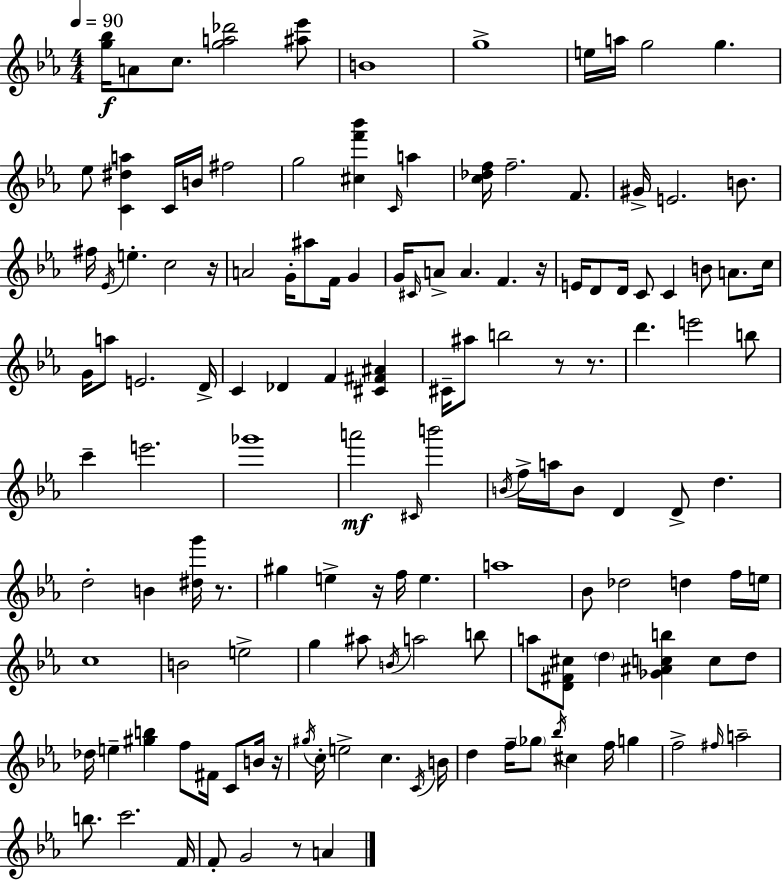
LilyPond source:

{
  \clef treble
  \numericTimeSignature
  \time 4/4
  \key ees \major
  \tempo 4 = 90
  <g'' bes''>16\f a'8 c''8. <g'' a'' des'''>2 <ais'' ees'''>8 | b'1 | g''1-> | e''16 a''16 g''2 g''4. | \break ees''8 <c' dis'' a''>4 c'16 b'16 fis''2 | g''2 <cis'' f''' bes'''>4 \grace { c'16 } a''4 | <c'' des'' f''>16 f''2.-- f'8. | gis'16-> e'2. b'8. | \break fis''16 \acciaccatura { ees'16 } e''4.-. c''2 r16 | a'2 g'16-. ais''8 f'16 g'4 | g'16 \grace { cis'16 } a'8-> a'4. f'4. r16 | e'16 d'8 d'16 c'8 c'4 b'8 a'8. c''16 | \break g'16 a''8 e'2. d'16-> | c'4 des'4 f'4 <cis' fis' ais'>4 | cis'16-- ais''8 b''2 r8 r8. | d'''4. e'''2 b''8 | \break c'''4-- e'''2. | ges'''1 | a'''2\mf \grace { cis'16 } b'''2 | \acciaccatura { b'16 } f''16-> a''16 b'8 d'4 d'8-> d''4. | \break d''2-. b'4 <dis'' g'''>16 r8. | gis''4 e''4-> r16 f''16 e''4. | a''1 | bes'8 des''2 d''4 f''16 e''16 | \break c''1 | b'2 e''2-> | g''4 ais''8 \acciaccatura { b'16 } a''2 b''8 | a''8 <d' fis' cis''>8 \parenthesize d''4 <ges' ais' c'' b''>4 c''8 d''8 | \break des''16 e''4-- <gis'' b''>4 f''8 fis'16 c'8 b'16 r16 | \acciaccatura { gis''16 } c''16-. e''2-> c''4. \acciaccatura { c'16 } b'16 | d''4 f''16-- \parenthesize ges''8 \acciaccatura { bes''16 } cis''4 f''16 g''4 | f''2-> \grace { fis''16 } a''2-- | \break b''8. c'''2. f'16 | f'8-. g'2 r8 a'4 | \bar "|."
}